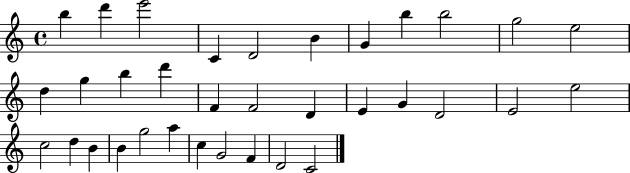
B5/q D6/q E6/h C4/q D4/h B4/q G4/q B5/q B5/h G5/h E5/h D5/q G5/q B5/q D6/q F4/q F4/h D4/q E4/q G4/q D4/h E4/h E5/h C5/h D5/q B4/q B4/q G5/h A5/q C5/q G4/h F4/q D4/h C4/h